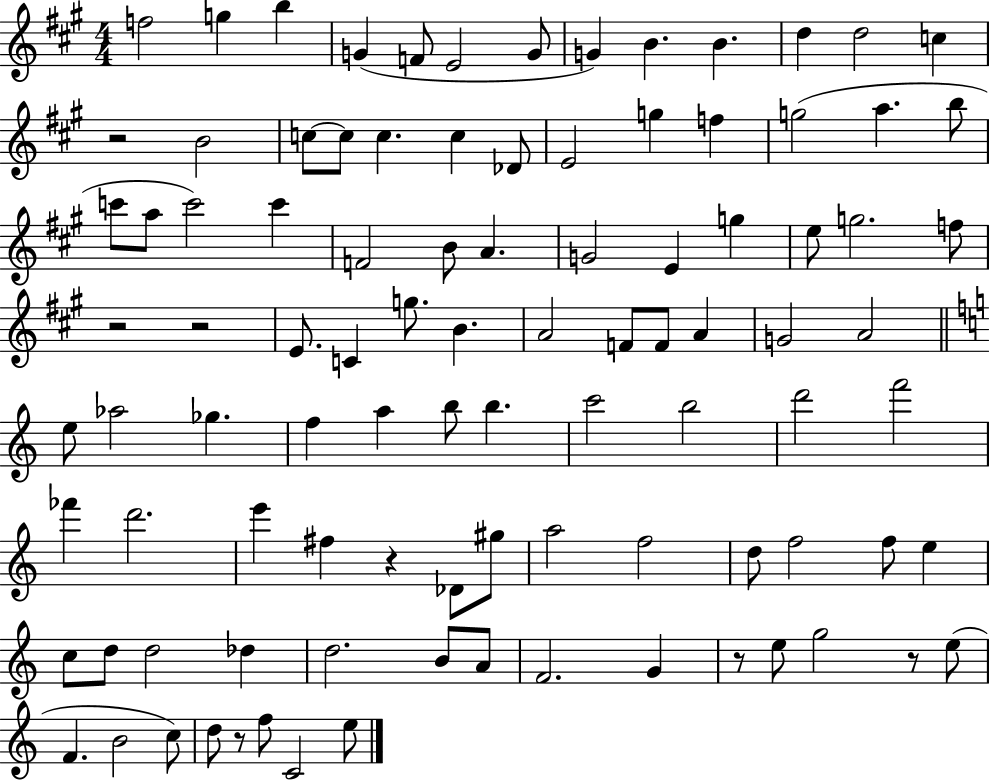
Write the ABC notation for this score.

X:1
T:
M:4/4
L:1/8
K:A
=f4 =g2 b2 | (=G2 =F E4 =G | =G2) B3 B3 | d2 d4 =c2 |
z4 B4 | =c- =c =c3 =c2 _D | E4 =g2 =f2 | (=g4 a3 b |
=c' a =c'4) =c'2 | =F4 B A3 | =G4 E2 =g2 | e =g6 =f |
z4 z4 | E3/2 =C2 =g3/2 B3 | A4 =F =F A2 | =G4 A4 ||
K:Am
e _a4 _g3 | f2 a2 b b3 | c'4 b4 | d'4 f'4 |
_f'2 d'6 | e'2 ^f2 z2 _D ^g | a4 f4 | d f4 f e2 |
c d d4 _d2 | d6 B A | F6 G2 | z e g4 z (e |
F3 B4 c) | d z f C4 e |]